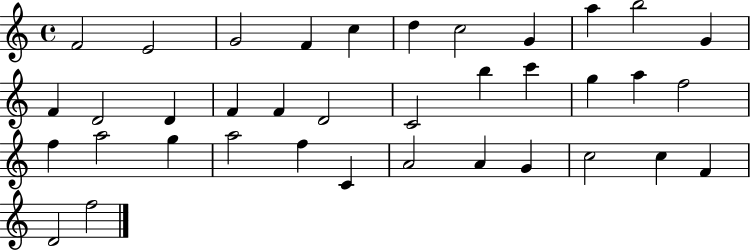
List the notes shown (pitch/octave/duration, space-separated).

F4/h E4/h G4/h F4/q C5/q D5/q C5/h G4/q A5/q B5/h G4/q F4/q D4/h D4/q F4/q F4/q D4/h C4/h B5/q C6/q G5/q A5/q F5/h F5/q A5/h G5/q A5/h F5/q C4/q A4/h A4/q G4/q C5/h C5/q F4/q D4/h F5/h